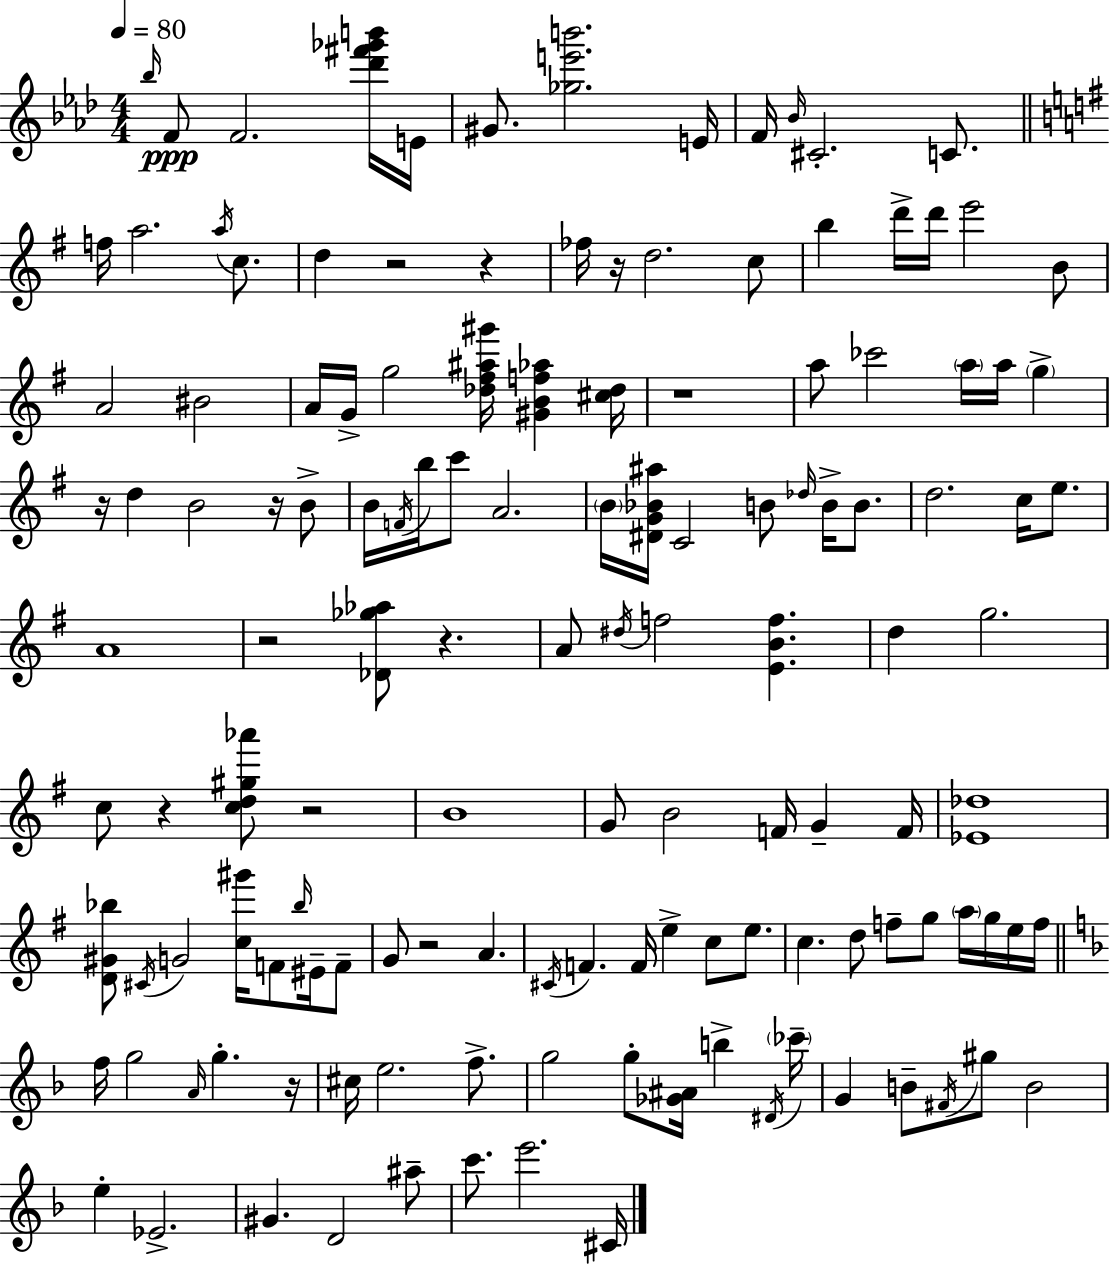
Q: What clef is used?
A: treble